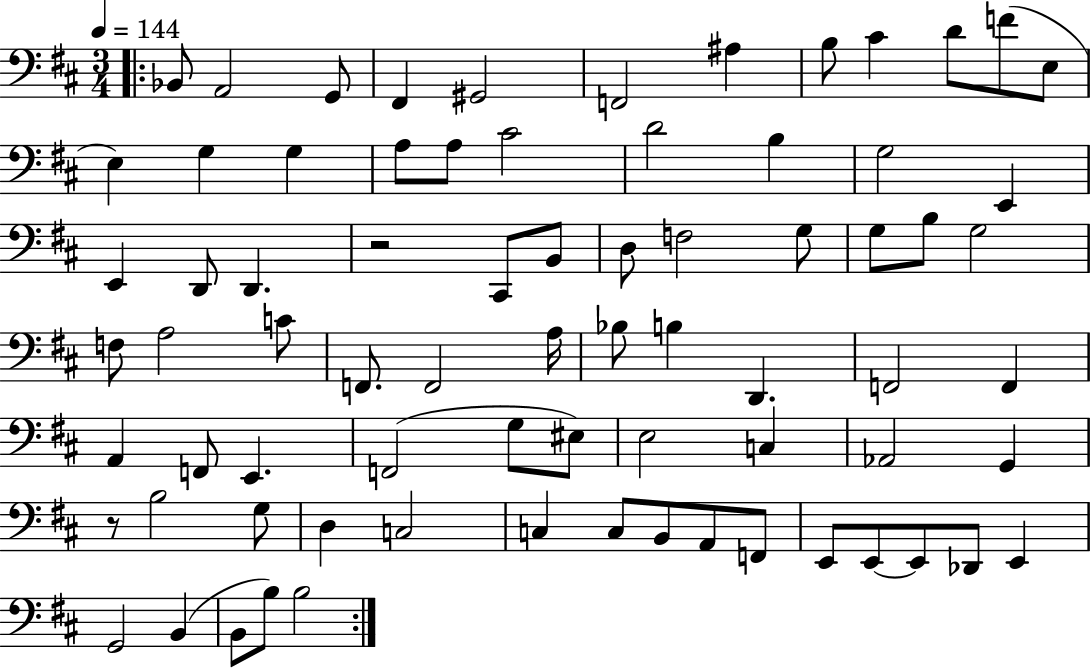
{
  \clef bass
  \numericTimeSignature
  \time 3/4
  \key d \major
  \tempo 4 = 144
  \repeat volta 2 { \bar ".|:" bes,8 a,2 g,8 | fis,4 gis,2 | f,2 ais4 | b8 cis'4 d'8 f'8( e8 | \break e4) g4 g4 | a8 a8 cis'2 | d'2 b4 | g2 e,4 | \break e,4 d,8 d,4. | r2 cis,8 b,8 | d8 f2 g8 | g8 b8 g2 | \break f8 a2 c'8 | f,8. f,2 a16 | bes8 b4 d,4. | f,2 f,4 | \break a,4 f,8 e,4. | f,2( g8 eis8) | e2 c4 | aes,2 g,4 | \break r8 b2 g8 | d4 c2 | c4 c8 b,8 a,8 f,8 | e,8 e,8~ e,8 des,8 e,4 | \break g,2 b,4( | b,8 b8) b2 | }
}